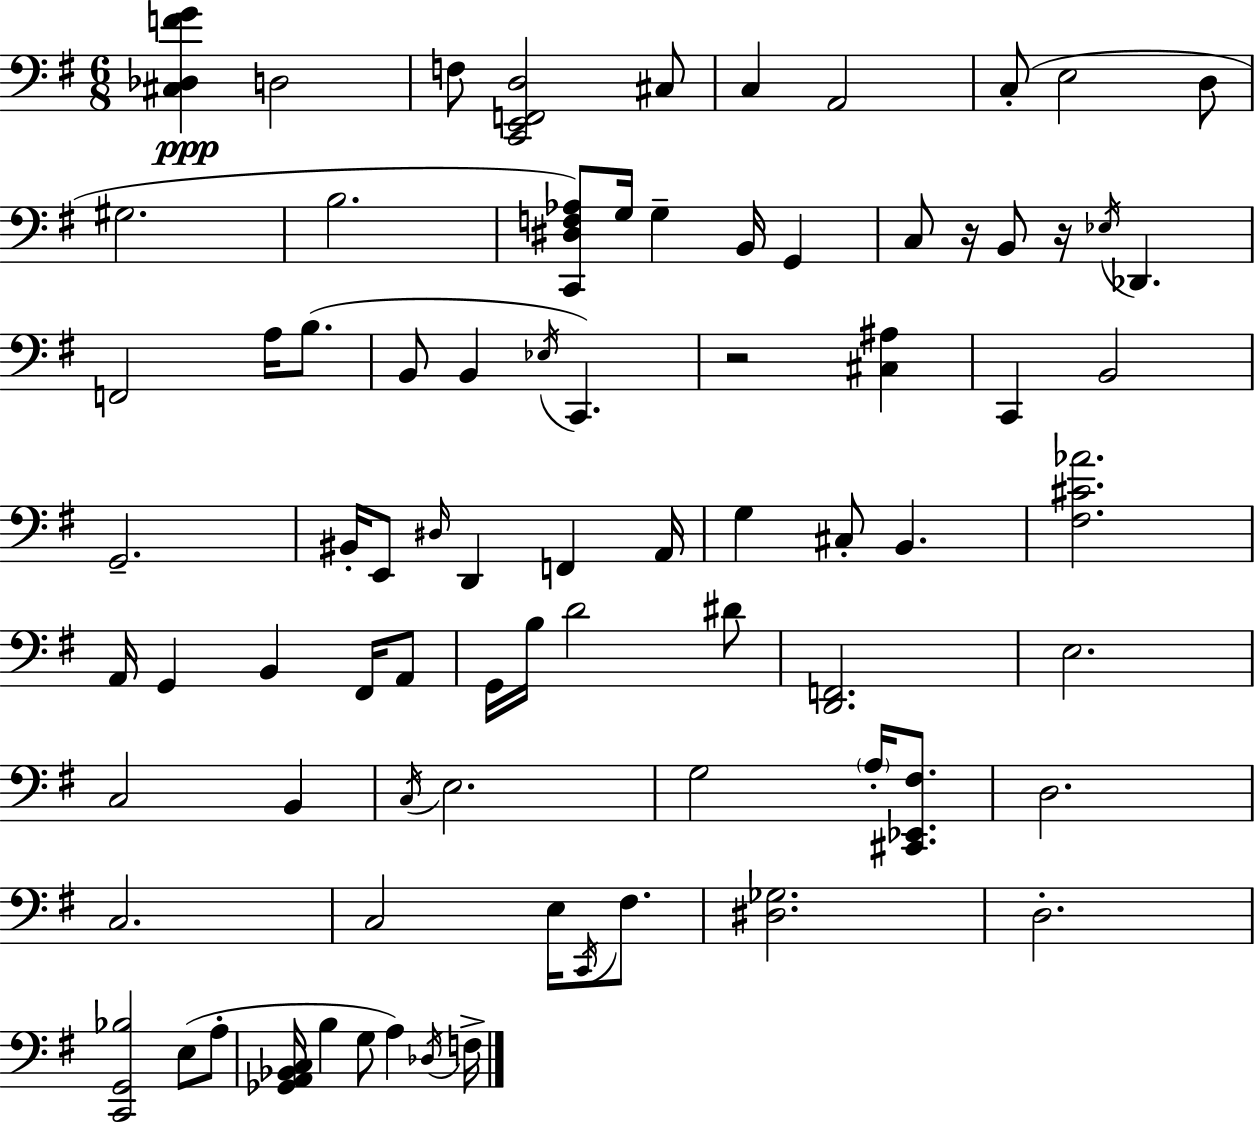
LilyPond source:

{
  \clef bass
  \numericTimeSignature
  \time 6/8
  \key g \major
  <cis des f' g'>4\ppp d2 | f8 <c, e, f, d>2 cis8 | c4 a,2 | c8-.( e2 d8 | \break gis2. | b2. | <c, dis f aes>8) g16 g4-- b,16 g,4 | c8 r16 b,8 r16 \acciaccatura { ees16 } des,4. | \break f,2 a16 b8.( | b,8 b,4 \acciaccatura { ees16 } c,4.) | r2 <cis ais>4 | c,4 b,2 | \break g,2.-- | bis,16-. e,8 \grace { dis16 } d,4 f,4 a,16 | g4 cis8-. b,4. | <fis cis' aes'>2. | \break a,16 g,4 b,4 fis,16 a,8 | g,16 b16 d'2 dis'8 | <d, f,>2. | e2. | \break c2 b,4 | \acciaccatura { c16 } e2. | g2 \parenthesize a16-. <cis, ees, fis>8. | d2. | \break c2. | c2 e16 \acciaccatura { c,16 } fis8. | <dis ges>2. | d2.-. | \break <c, g, bes>2 e8( a8-. | <ges, a, bes, c>16 b4 g8 a4) \acciaccatura { des16 } f16-> | \bar "|."
}